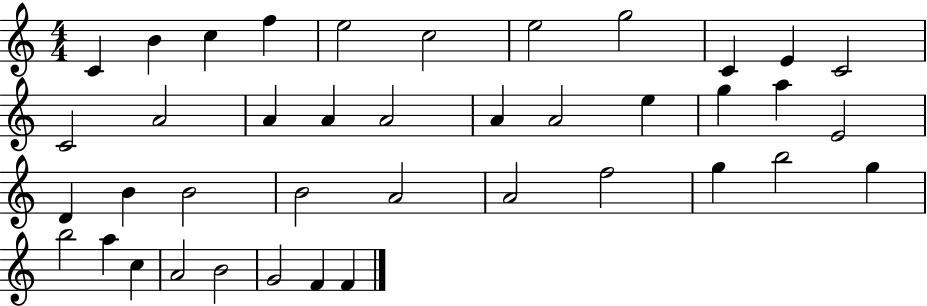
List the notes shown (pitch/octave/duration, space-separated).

C4/q B4/q C5/q F5/q E5/h C5/h E5/h G5/h C4/q E4/q C4/h C4/h A4/h A4/q A4/q A4/h A4/q A4/h E5/q G5/q A5/q E4/h D4/q B4/q B4/h B4/h A4/h A4/h F5/h G5/q B5/h G5/q B5/h A5/q C5/q A4/h B4/h G4/h F4/q F4/q